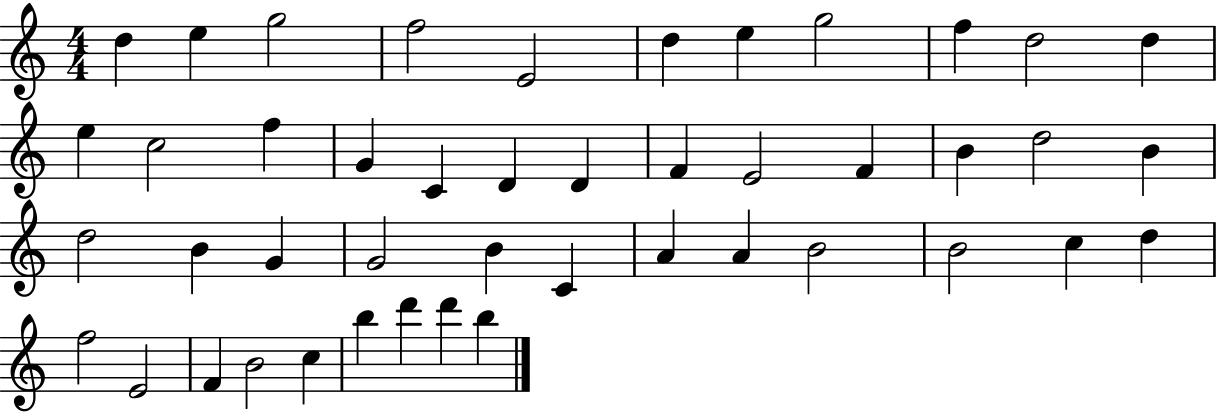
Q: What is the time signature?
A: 4/4